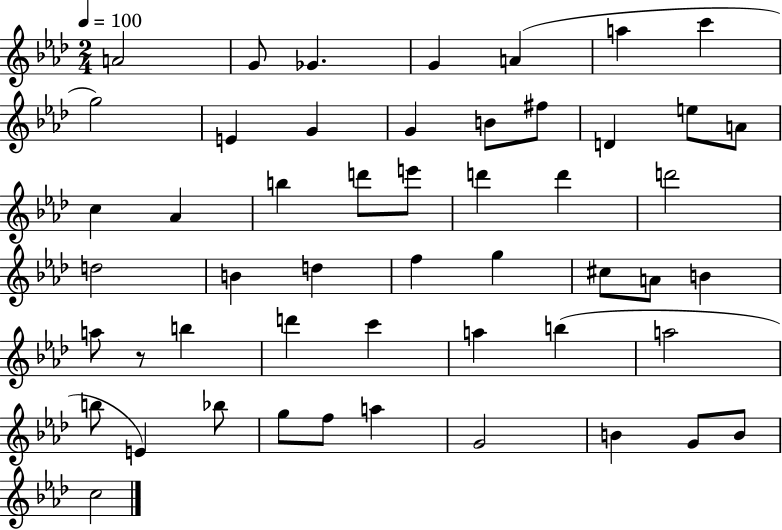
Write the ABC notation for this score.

X:1
T:
M:2/4
L:1/8
Q:1/4=100
K:Ab
=A4 | G _G3 | G2 (=A2 | =a2 c'2 |
g4) | =E2 G2 | G2 =B ^f | =D2 =e =A |
c2 A2 | =b2 =d' =e' | =d'2 =d'2 | =d'4 |
=d4 | =B2 =d2 | f2 g2 | ^c =A =B2 |
=a z =b2 | =d'2 c'2 | =a2 (=b2 | =a4 |
=b =E2) _b | g f =a2 | G4 | =B2 G =B |
c4 |]